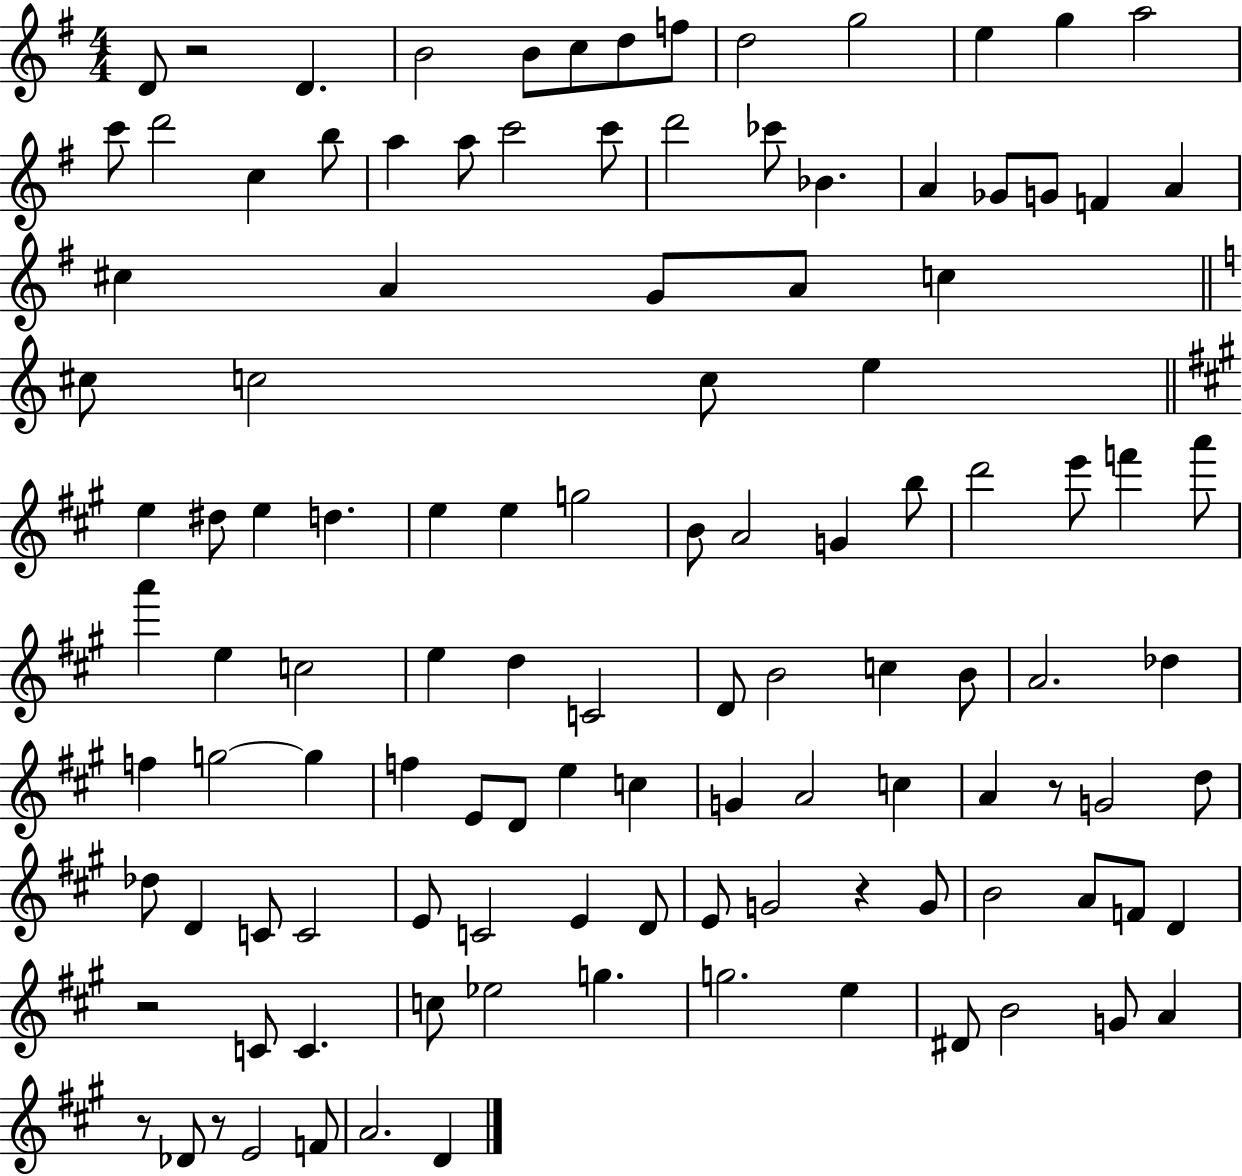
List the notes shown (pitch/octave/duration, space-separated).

D4/e R/h D4/q. B4/h B4/e C5/e D5/e F5/e D5/h G5/h E5/q G5/q A5/h C6/e D6/h C5/q B5/e A5/q A5/e C6/h C6/e D6/h Cb6/e Bb4/q. A4/q Gb4/e G4/e F4/q A4/q C#5/q A4/q G4/e A4/e C5/q C#5/e C5/h C5/e E5/q E5/q D#5/e E5/q D5/q. E5/q E5/q G5/h B4/e A4/h G4/q B5/e D6/h E6/e F6/q A6/e A6/q E5/q C5/h E5/q D5/q C4/h D4/e B4/h C5/q B4/e A4/h. Db5/q F5/q G5/h G5/q F5/q E4/e D4/e E5/q C5/q G4/q A4/h C5/q A4/q R/e G4/h D5/e Db5/e D4/q C4/e C4/h E4/e C4/h E4/q D4/e E4/e G4/h R/q G4/e B4/h A4/e F4/e D4/q R/h C4/e C4/q. C5/e Eb5/h G5/q. G5/h. E5/q D#4/e B4/h G4/e A4/q R/e Db4/e R/e E4/h F4/e A4/h. D4/q